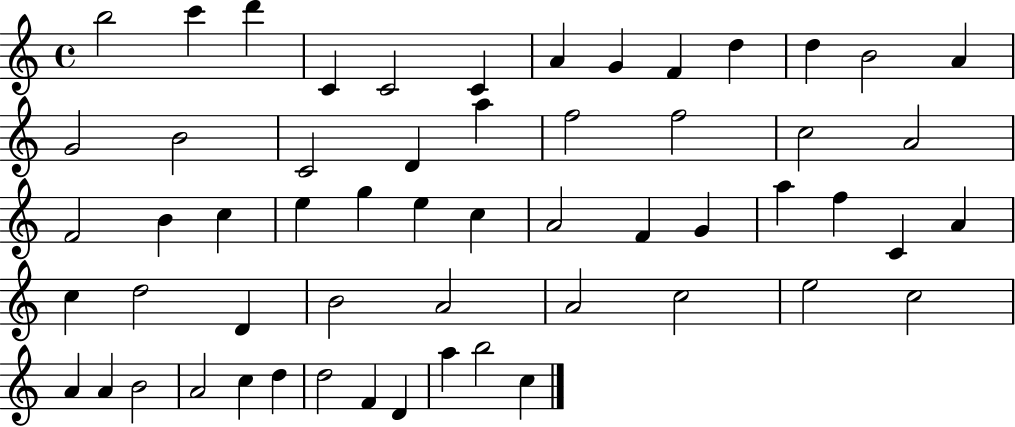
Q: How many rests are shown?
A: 0